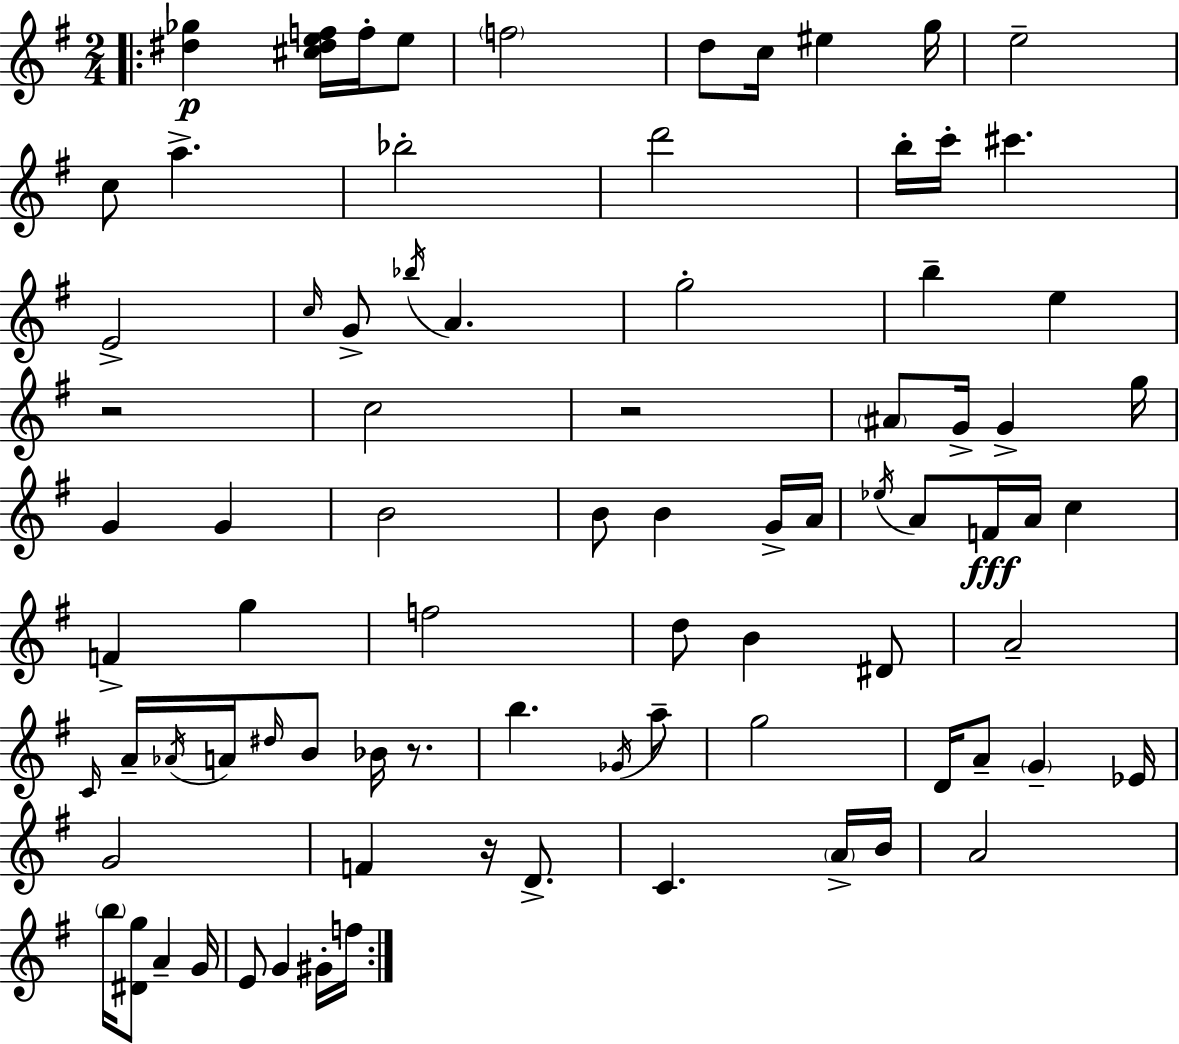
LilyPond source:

{
  \clef treble
  \numericTimeSignature
  \time 2/4
  \key e \minor
  \repeat volta 2 { \bar ".|:" <dis'' ges''>4\p <cis'' dis'' e'' f''>16 f''16-. e''8 | \parenthesize f''2 | d''8 c''16 eis''4 g''16 | e''2-- | \break c''8 a''4.-> | bes''2-. | d'''2 | b''16-. c'''16-. cis'''4. | \break e'2-> | \grace { c''16 } g'8-> \acciaccatura { bes''16 } a'4. | g''2-. | b''4-- e''4 | \break r2 | c''2 | r2 | \parenthesize ais'8 g'16-> g'4-> g''16 | \break g'4 g'4 | b'2 | b'8 b'4 g'16-> a'16 | \acciaccatura { ees''16 } a'8 f'16\fff a'16 c''4 | \break f'4-> g''4 | f''2 | d''8 b'4 dis'8 | a'2-- | \break \grace { c'16 } a'16-- \acciaccatura { aes'16 } a'16 \grace { dis''16 } b'8 bes'16 r8. | b''4. \acciaccatura { ges'16 } a''8-- | g''2 | d'16 a'8-- \parenthesize g'4-- ees'16 | \break g'2 | f'4 r16 d'8.-> | c'4. \parenthesize a'16-> b'16 | a'2 | \break \parenthesize b''16 <dis' g''>8 a'4-- g'16 | e'8 g'4 gis'16-. f''16 | }
}